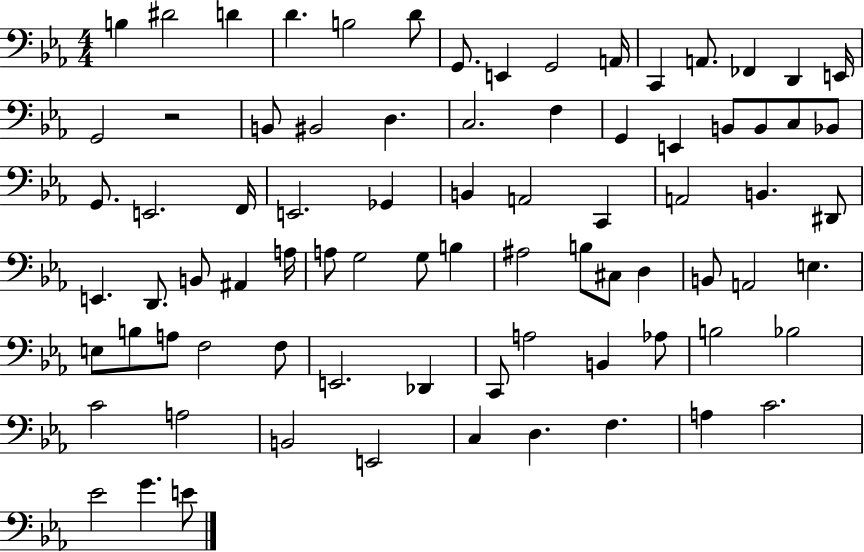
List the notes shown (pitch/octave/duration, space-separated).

B3/q D#4/h D4/q D4/q. B3/h D4/e G2/e. E2/q G2/h A2/s C2/q A2/e. Fb2/q D2/q E2/s G2/h R/h B2/e B#2/h D3/q. C3/h. F3/q G2/q E2/q B2/e B2/e C3/e Bb2/e G2/e. E2/h. F2/s E2/h. Gb2/q B2/q A2/h C2/q A2/h B2/q. D#2/e E2/q. D2/e. B2/e A#2/q A3/s A3/e G3/h G3/e B3/q A#3/h B3/e C#3/e D3/q B2/e A2/h E3/q. E3/e B3/e A3/e F3/h F3/e E2/h. Db2/q C2/e A3/h B2/q Ab3/e B3/h Bb3/h C4/h A3/h B2/h E2/h C3/q D3/q. F3/q. A3/q C4/h. Eb4/h G4/q. E4/e